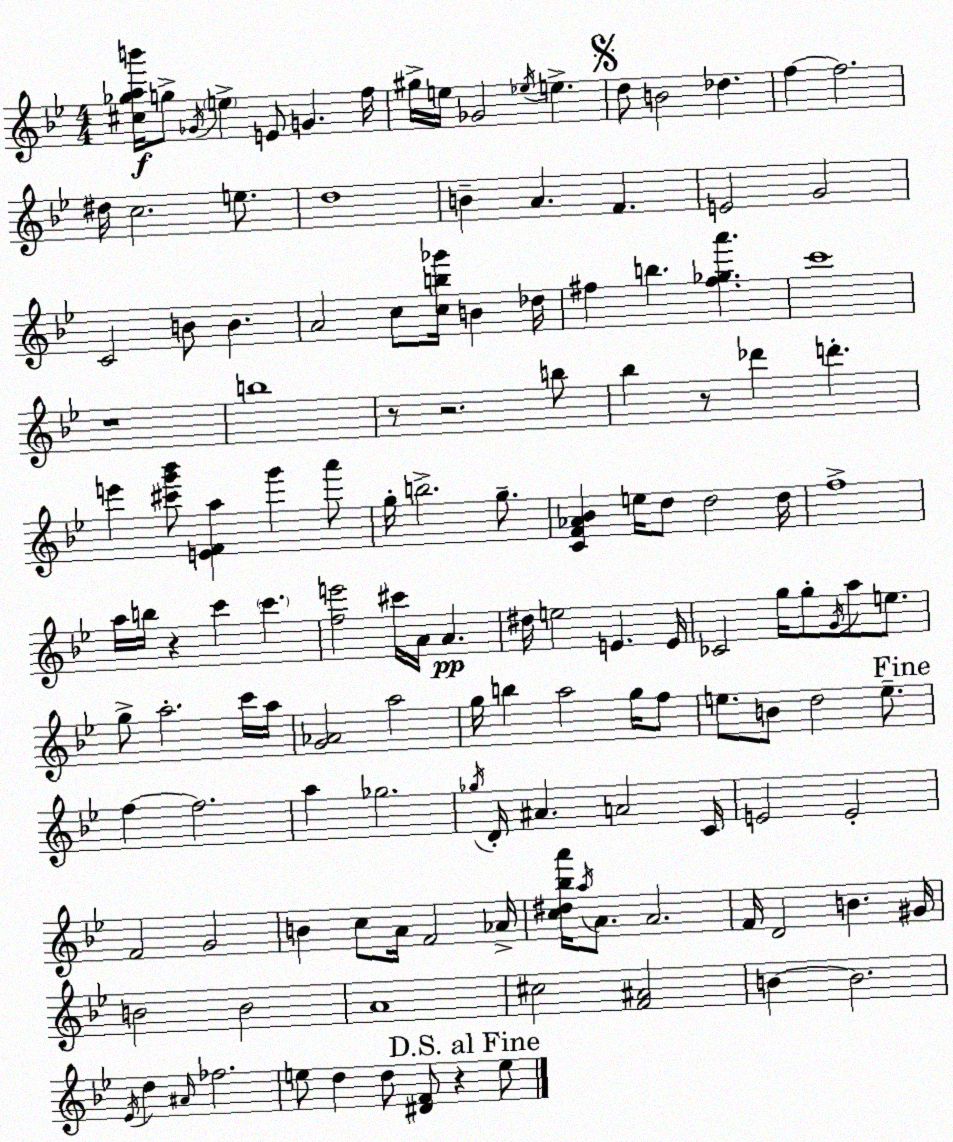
X:1
T:
M:4/4
L:1/8
K:Bb
!f![^c_ga=b']/2 !accent!=g {/_G/2} !accent!=e2 =E =G3 f/2 | !accent!^g/2 =e/2 _G4 {/_e/2} !accent!=e3 !segno!| d =B4 _d3 | f2- f6 |
^d/2 c6 =e3/2 | d8 | !tenuto!=B2 A3 F3 | =E4 G4 |
C4 =B =B3 | A4 c [c=b_g']/2 =B2 _d/2 | ^f2 =b3 [^f_ga']3 | c'8 |
z8 | =b8 | z z6 =b | b2 z _d'2 .=d'3 |
=e'2 [^c'g'b'] [=EFa]2 g'2 a' | .g/2 !accent!=b6 !tenuto!g3/2 | [CF_AB]2 =e/2 d d4 d/2 | !accent!f8 |
a/2 =b/2 z2 c'2 c'3 | [f=e']4 ^c'/2 A/2 !pp!A3 | ^d/2 =e4 =E3 =E/2 | _C4 g/2 .g {/G/2} a =e3/2 |
!accent!g .a6 c'/2 a/2 | [G_A]4 =a4 | g/2 =b2 a4 g/2 f | =e3/2 =B d4 !tenuto!=e3/2 "^Fine"|
f2- f6 | a2 _g6 | {/_g/2} .D/2 ^A3 =A4 C/2 | =E4 .=E4 |
F4 G4 | =B2 c A/2 F4 !accent!_A/2 | [c^dba']/2 {/a/2} A3/2 A6 | F/2 D4 =B3 ^G/2 |
=B4 =B4 | A8 | ^c4 [F^A]4 | =B2- =B6 |
{/E/2} d2 {^A/2} _f6 | =e d2 d [^DF] z2 =e "^D.S. al Fine"|]